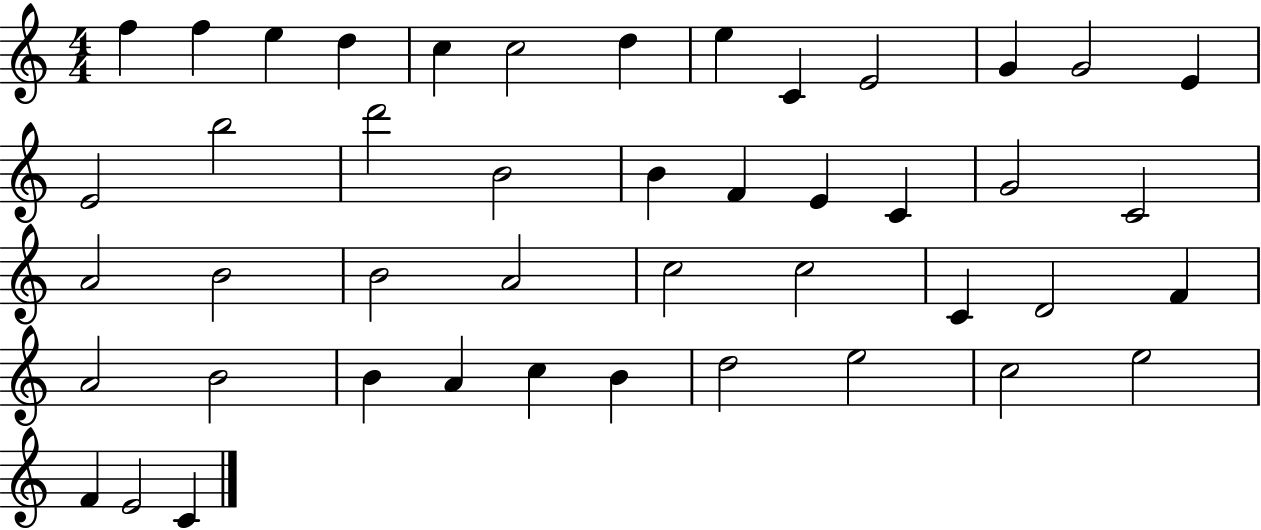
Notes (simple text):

F5/q F5/q E5/q D5/q C5/q C5/h D5/q E5/q C4/q E4/h G4/q G4/h E4/q E4/h B5/h D6/h B4/h B4/q F4/q E4/q C4/q G4/h C4/h A4/h B4/h B4/h A4/h C5/h C5/h C4/q D4/h F4/q A4/h B4/h B4/q A4/q C5/q B4/q D5/h E5/h C5/h E5/h F4/q E4/h C4/q